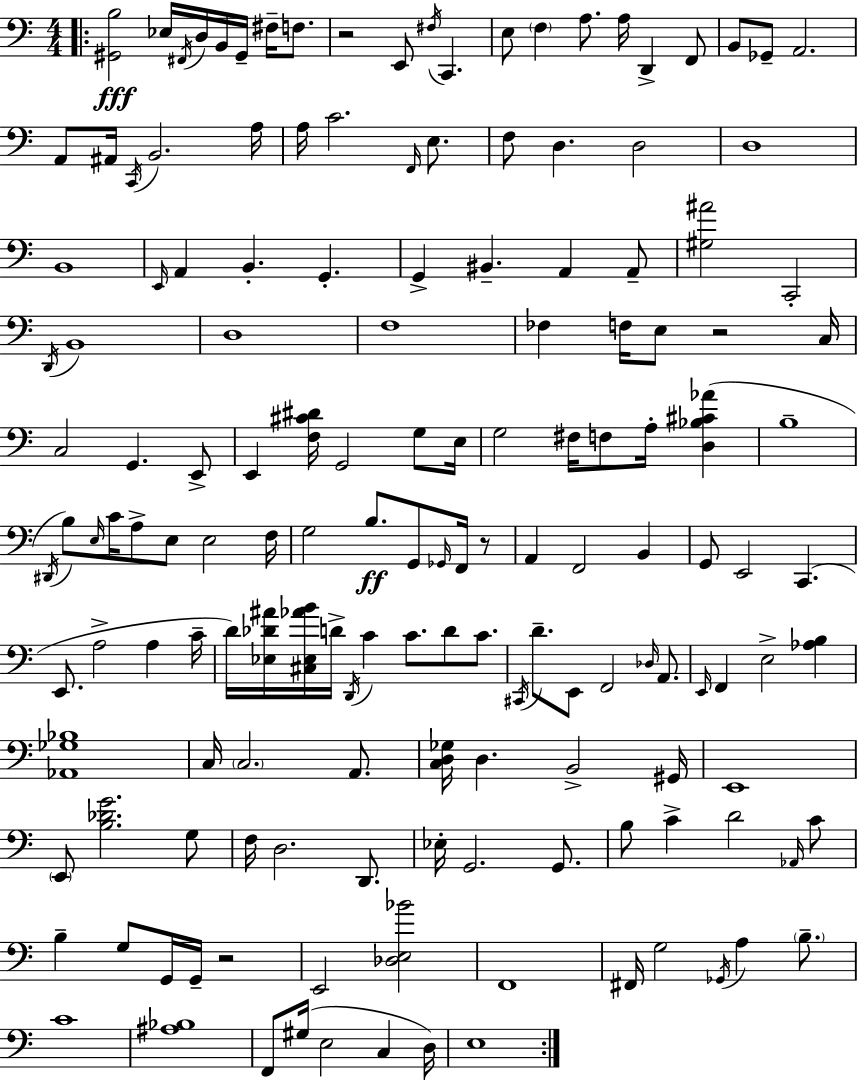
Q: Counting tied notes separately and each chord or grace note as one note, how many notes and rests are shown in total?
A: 155